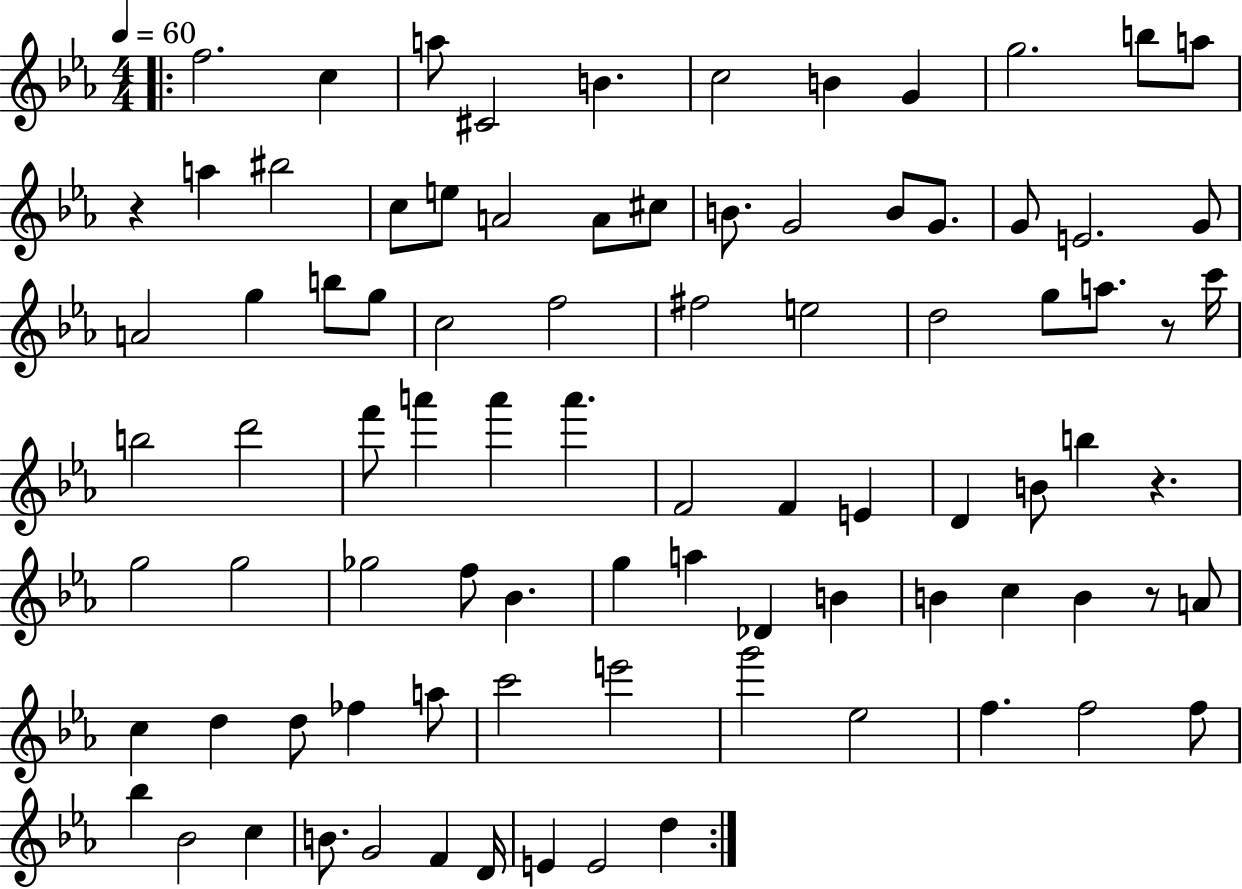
F5/h. C5/q A5/e C#4/h B4/q. C5/h B4/q G4/q G5/h. B5/e A5/e R/q A5/q B#5/h C5/e E5/e A4/h A4/e C#5/e B4/e. G4/h B4/e G4/e. G4/e E4/h. G4/e A4/h G5/q B5/e G5/e C5/h F5/h F#5/h E5/h D5/h G5/e A5/e. R/e C6/s B5/h D6/h F6/e A6/q A6/q A6/q. F4/h F4/q E4/q D4/q B4/e B5/q R/q. G5/h G5/h Gb5/h F5/e Bb4/q. G5/q A5/q Db4/q B4/q B4/q C5/q B4/q R/e A4/e C5/q D5/q D5/e Fb5/q A5/e C6/h E6/h G6/h Eb5/h F5/q. F5/h F5/e Bb5/q Bb4/h C5/q B4/e. G4/h F4/q D4/s E4/q E4/h D5/q